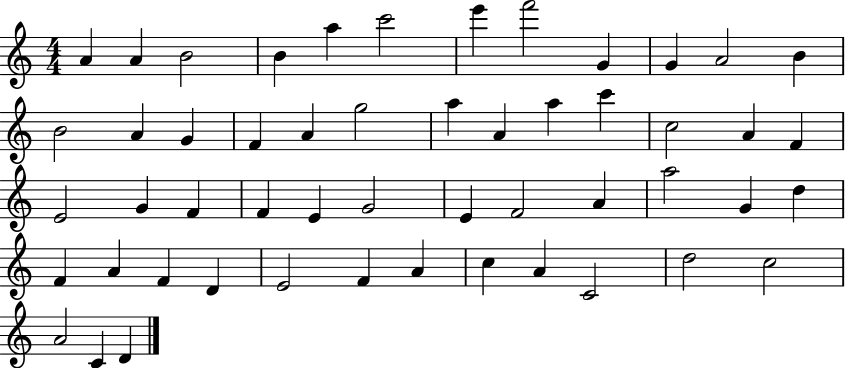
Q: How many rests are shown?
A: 0